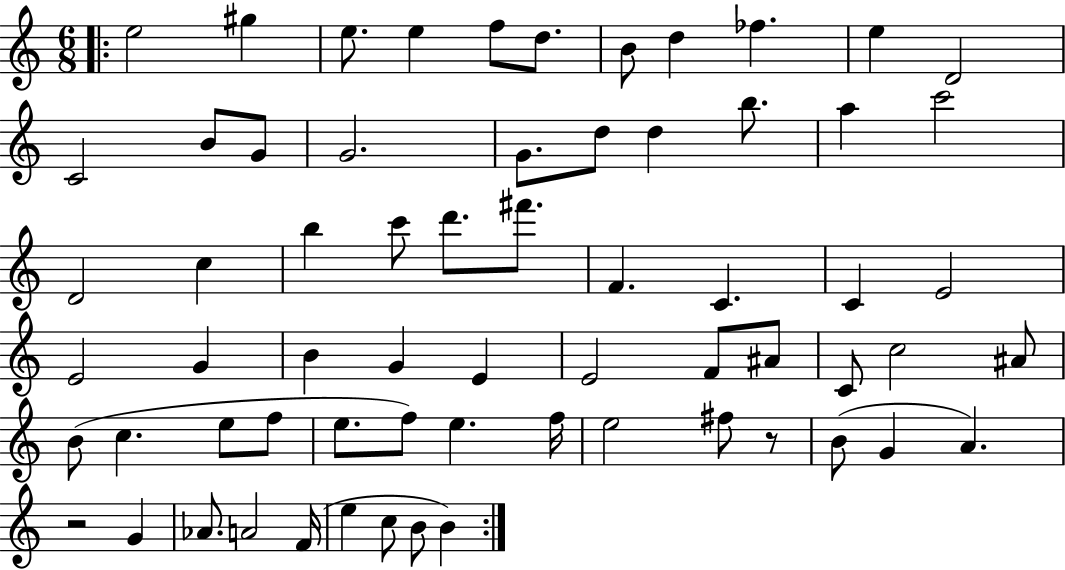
{
  \clef treble
  \numericTimeSignature
  \time 6/8
  \key c \major
  \repeat volta 2 { \bar ".|:" e''2 gis''4 | e''8. e''4 f''8 d''8. | b'8 d''4 fes''4. | e''4 d'2 | \break c'2 b'8 g'8 | g'2. | g'8. d''8 d''4 b''8. | a''4 c'''2 | \break d'2 c''4 | b''4 c'''8 d'''8. fis'''8. | f'4. c'4. | c'4 e'2 | \break e'2 g'4 | b'4 g'4 e'4 | e'2 f'8 ais'8 | c'8 c''2 ais'8 | \break b'8( c''4. e''8 f''8 | e''8. f''8) e''4. f''16 | e''2 fis''8 r8 | b'8( g'4 a'4.) | \break r2 g'4 | aes'8. a'2 f'16( | e''4 c''8 b'8 b'4) | }
}